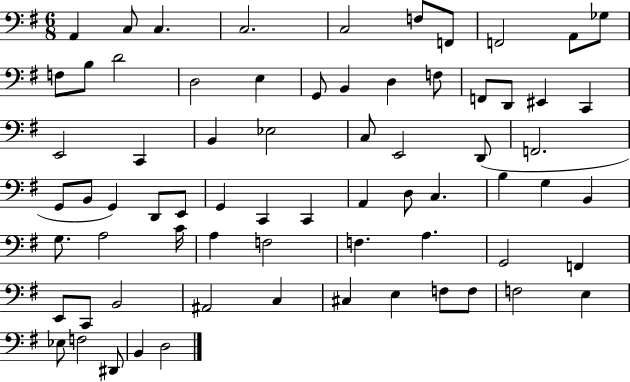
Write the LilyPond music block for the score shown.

{
  \clef bass
  \numericTimeSignature
  \time 6/8
  \key g \major
  a,4 c8 c4. | c2. | c2 f8 f,8 | f,2 a,8 ges8 | \break f8 b8 d'2 | d2 e4 | g,8 b,4 d4 f8 | f,8 d,8 eis,4 c,4 | \break e,2 c,4 | b,4 ees2 | c8 e,2 d,8( | f,2. | \break g,8 b,8 g,4) d,8 e,8 | g,4 c,4 c,4 | a,4 d8 c4. | b4 g4 b,4 | \break g8. a2 c'16 | a4 f2 | f4. a4. | g,2 f,4 | \break e,8 c,8 b,2 | ais,2 c4 | cis4 e4 f8 f8 | f2 e4 | \break ees8 f2 dis,8 | b,4 d2 | \bar "|."
}